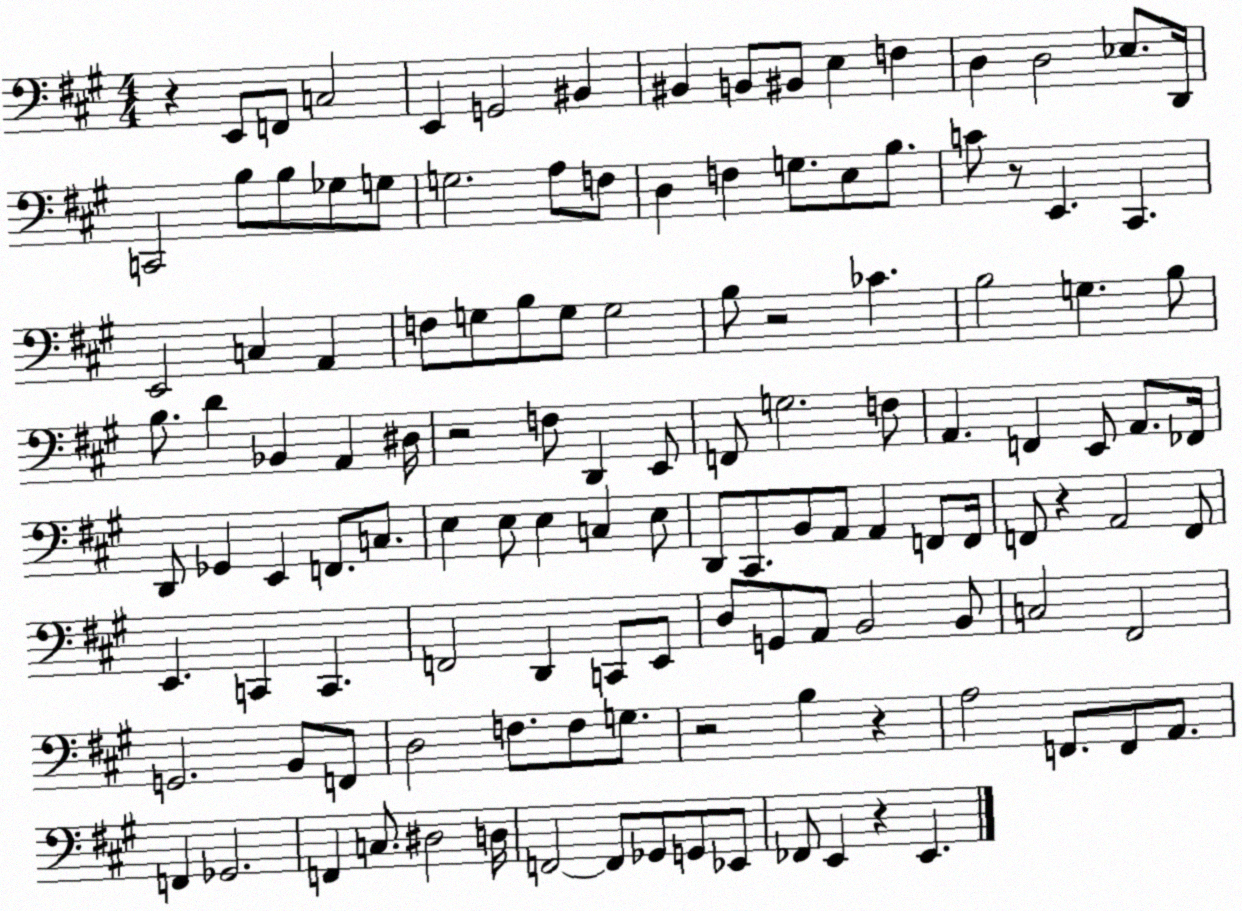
X:1
T:
M:4/4
L:1/8
K:A clef=bass
z2 E,, =F,, =C,4 | E,,2 =G,,4 ^B,,2 | ^B,,2 =B,, ^B,, E,2 =F,2 | D,2 D,4 _E,3/2 D,,/2 |
=C,,4 B, B, _G, =G, | =G,6 A, =F, | D,2 =F,2 =G,3/2 E, B,3/2 | =C z E,,3 ^C,,3 |
E,,4 =C,2 A,,2 | =F, =G, B, =G, =G,4 | B, z4 _C3 | B,4 =G,3 B, |
B,3/2 D2 _B,,2 A,,2 ^D,/2 | z4 =F, D,,2 E,, | =F,, =G,6 =F, | A,,3 =F,,2 E,, A,,3/2 _F,,/2 |
D,, _G,,2 E,,2 =F,,3/2 =C,3/2 | E,2 E, E,2 =C,2 E, | D,, C,,3/2 B,, A,, A,,2 =F,, =F,,/2 | =F,, z2 A,,4 =F,, |
E,,3 =C,,2 =C,,3 | =F,,4 D,,2 =C,, E,, | D, =G,, A,, B,,4 B,, | =C,4 F,,4 |
=G,,6 B,, =F,, | D,4 =F,3/2 =F, =G,3/2 | z4 B,2 z2 | A,4 =F,,3/2 =F,, A,,3/2 |
=F,,2 _G,,6 | =F,,2 =C,3/2 ^D,4 =D,/2 | =F,,4- =F,, _G,, =G,, _E,, | _F,, E,,2 z2 E,,3 |]